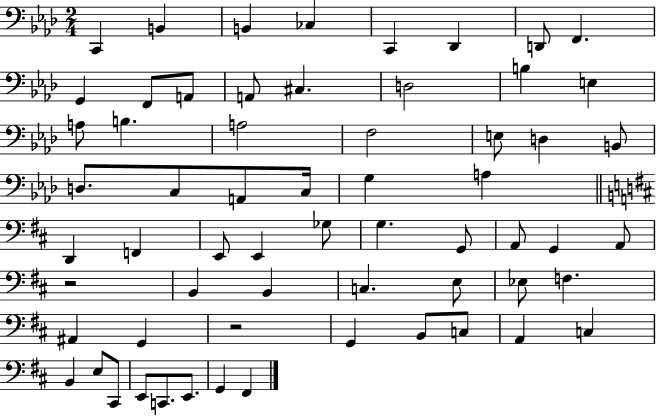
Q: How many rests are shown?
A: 2